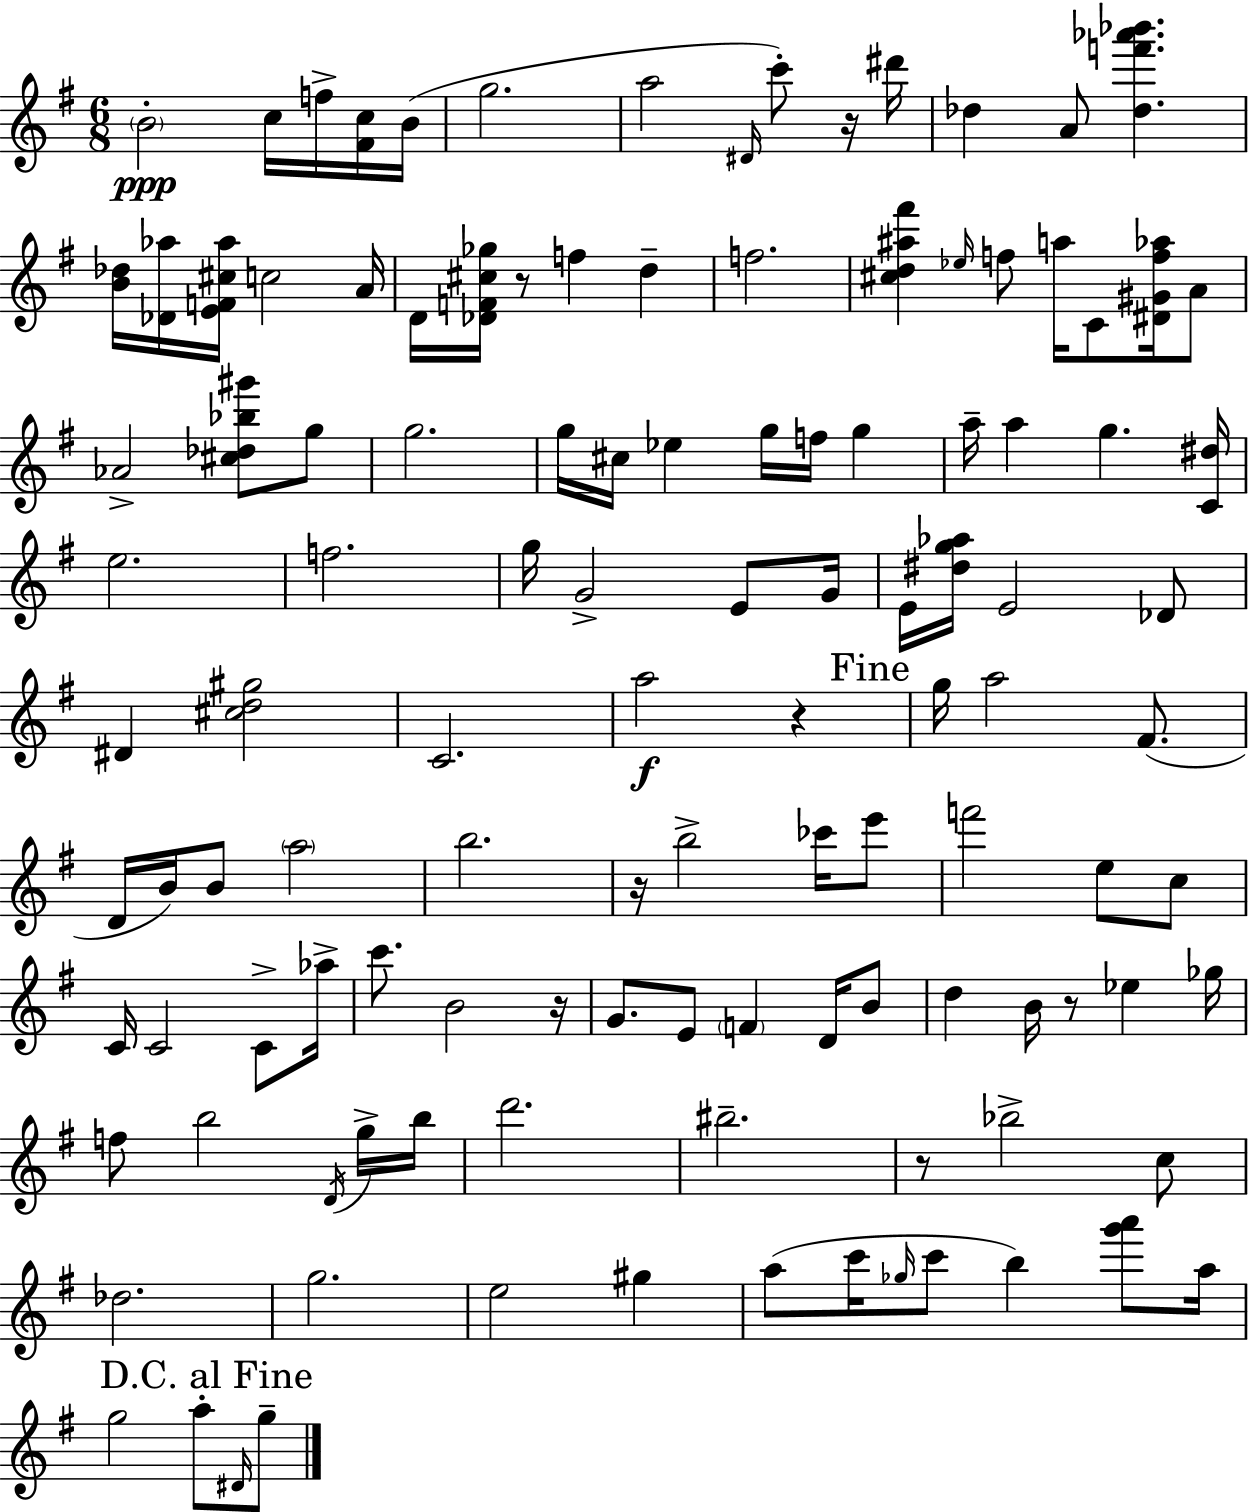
B4/h C5/s F5/s [F#4,C5]/s B4/s G5/h. A5/h {D#4/s} C6/e R/s D#6/s Db5/q A4/e [Db5,F6,Ab6,Bb6]/q. [B4,Db5]/s [Db4,Ab5]/s [E4,F4,C#5,Ab5]/s C5/h A4/s D4/s [Db4,F4,C#5,Gb5]/s R/e F5/q D5/q F5/h. [C#5,D5,A#5,F#6]/q {Eb5/s} F5/e A5/s C4/e [D#4,G#4,F5,Ab5]/s A4/e Ab4/h [C#5,Db5,Bb5,G#6]/e G5/e G5/h. G5/s C#5/s Eb5/q G5/s F5/s G5/q A5/s A5/q G5/q. [C4,D#5]/s E5/h. F5/h. G5/s G4/h E4/e G4/s E4/s [D#5,G5,Ab5]/s E4/h Db4/e D#4/q [C#5,D5,G#5]/h C4/h. A5/h R/q G5/s A5/h F#4/e. D4/s B4/s B4/e A5/h B5/h. R/s B5/h Cb6/s E6/e F6/h E5/e C5/e C4/s C4/h C4/e Ab5/s C6/e. B4/h R/s G4/e. E4/e F4/q D4/s B4/e D5/q B4/s R/e Eb5/q Gb5/s F5/e B5/h {D4/s} G5/s B5/s D6/h. B#5/h. R/e Bb5/h C5/e Db5/h. G5/h. E5/h G#5/q A5/e C6/s {Gb5/s} C6/e B5/q [G6,A6]/e A5/s G5/h A5/e {D#4/s} G5/e